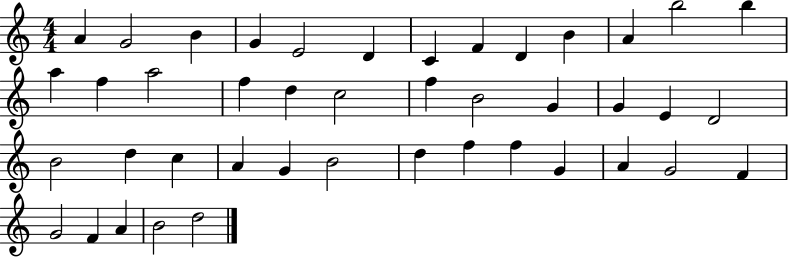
A4/q G4/h B4/q G4/q E4/h D4/q C4/q F4/q D4/q B4/q A4/q B5/h B5/q A5/q F5/q A5/h F5/q D5/q C5/h F5/q B4/h G4/q G4/q E4/q D4/h B4/h D5/q C5/q A4/q G4/q B4/h D5/q F5/q F5/q G4/q A4/q G4/h F4/q G4/h F4/q A4/q B4/h D5/h